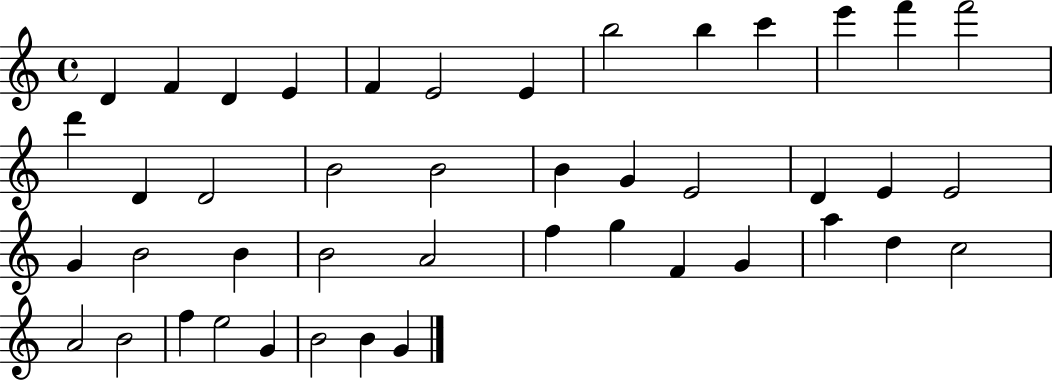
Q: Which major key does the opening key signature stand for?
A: C major